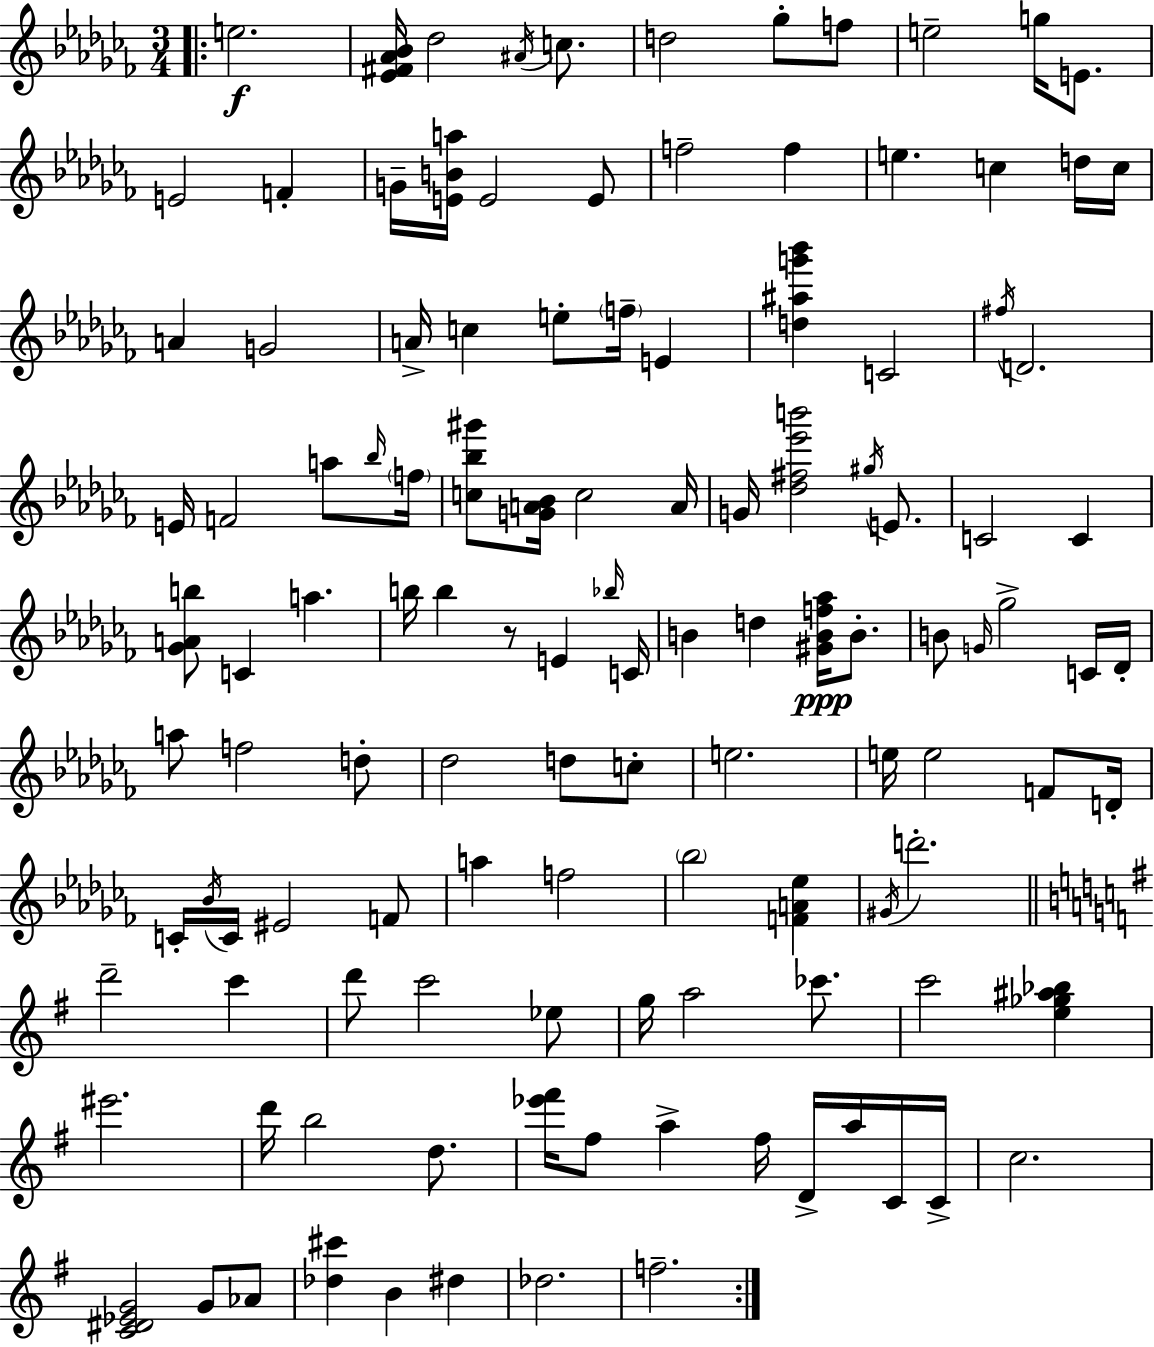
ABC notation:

X:1
T:
M:3/4
L:1/8
K:Abm
|: !f!=e6 | [E^FAB]/2 d4 {/^A/2} =c3/2 | =d4 .g =f | !tenuto!=e4 =g/2 =E3/2 |
=E4 .=F2 | !tenuto!=G/2 [=E=B=a]/2 =E4 =E | !tenuto!=f4 =f2 | =e3 =c2 =d/2 =c/2 |
=A2 =G4 | !accent!=A/2 =c2 .=e !tenuto!=f/2 =E2 | [=d^a=g'b']2 =C4 | {/^f/2} =D6 |
=E/2 =F4 =a {b/2} =f/2 | [=cb^g'] [=G=AB]/2 =c4 =A/2 | =G/2 [d^fe'=b']4 {/^g/2} =E3/2 | =C4 =C2 |
[G=A=b] =C2 =a3 | =b/2 =b2 z =E2 {_b/2} =C/2 | =B2 =d2 !ppp![^G=B=fa]/2 .=B3/2 | =B {=G/2} !accent!_g4 =C/2 .D/2 |
=a =f4 .=d | d4 =d .=c | =e6 | =e/2 =e4 =F .=D/2 |
.=C/2 {/B/2} =C/2 ^E4 =F | =a2 =f4 | b4 [=F=Ae]2 | {/^G/2} .=d'6 ||
K:Em
!tenuto!d'4 c'2 | d' c'4 _e | g/2 a4 _c'3/2 | c'4 [e_g^a_b]2 |
^e'6 | d'/2 b4 d3/2 | [_e'f']/2 f !accent!a2 f/2 !accent!D/2 a/2 C/2 !accent!C/2 | c6 |
[C^D_EG]4 G _A | [_d^c']2 B2 ^d2 | _d6 | !tenuto!=f6 :|